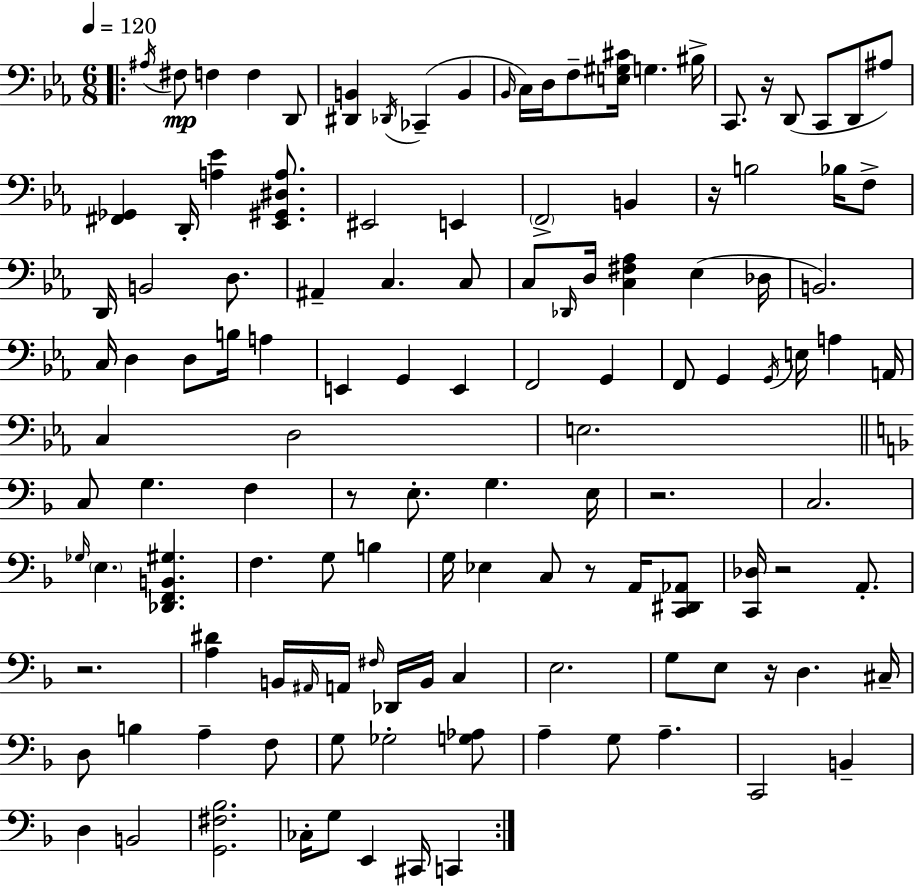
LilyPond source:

{
  \clef bass
  \numericTimeSignature
  \time 6/8
  \key c \minor
  \tempo 4 = 120
  \repeat volta 2 { \bar ".|:" \acciaccatura { ais16 }\mp fis8 f4 f4 d,8 | <dis, b,>4 \acciaccatura { des,16 }( ces,4-- b,4 | \grace { bes,16 } c16) d16 f8-- <e gis cis'>16 g4. bis16-> | c,8. r16 d,8( c,8 d,8 ais8) | \break <fis, ges,>4 d,16-. <a ees'>4 <ees, gis, dis a>8. | eis,2 e,4 | \parenthesize f,2-> b,4 | r16 b2 bes16 f8-> | \break d,16 b,2 d8. | ais,4-- c4. c8 | c8 \grace { des,16 } d16 <c fis aes>4 ees4( des16 | b,2.) | \break c16 d4 d8 b16 a4 | e,4 g,4 e,4 | f,2 g,4 | f,8 g,4 \acciaccatura { g,16 } e16 a4 a,16 | \break c4 d2 | e2. | \bar "||" \break \key f \major c8 g4. f4 | r8 e8.-. g4. e16 | r2. | c2. | \break \grace { ges16 } \parenthesize e4. <des, f, b, gis>4. | f4. g8 b4 | g16 ees4 c8 r8 a,16 <c, dis, aes,>8 | <c, des>16 r2 a,8.-. | \break r2. | <a dis'>4 b,16 \grace { ais,16 } a,16 \grace { fis16 } des,16 b,16 c4 | e2. | g8 e8 r16 d4. cis16-- | \break d8 b4 a4-- f8 | g8 ges2-. <g aes>8 | a4-- g8 a4.-- | c,2 b,4-- | \break d4 b,2 | <g, fis bes>2. | ces16-. g8 e,4 cis,16 c,4 | }
}